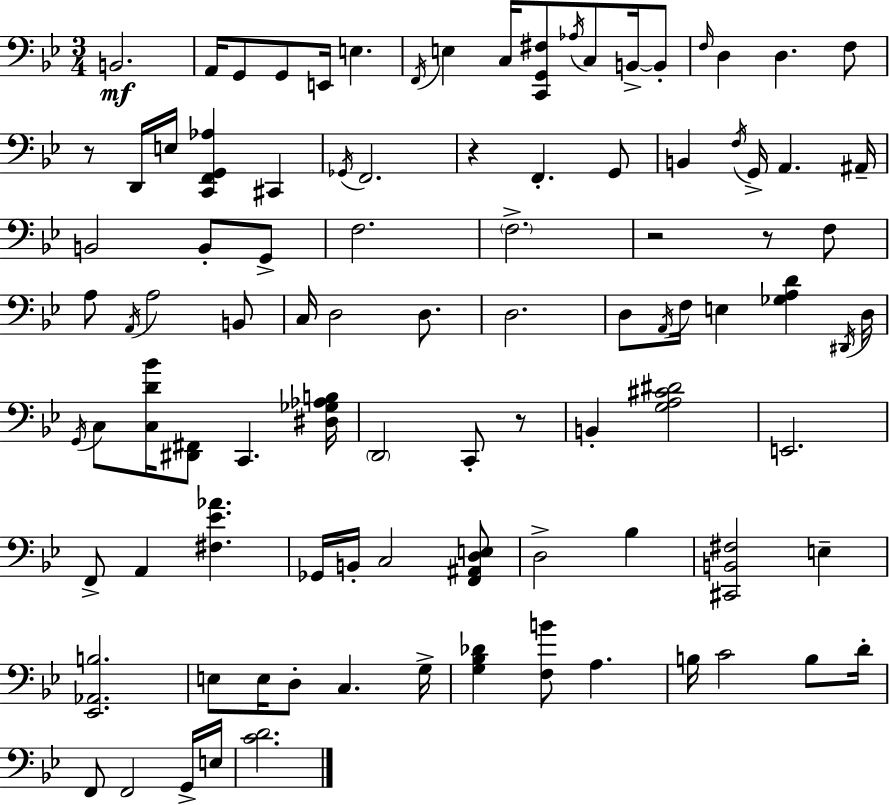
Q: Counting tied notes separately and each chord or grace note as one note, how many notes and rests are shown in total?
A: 97